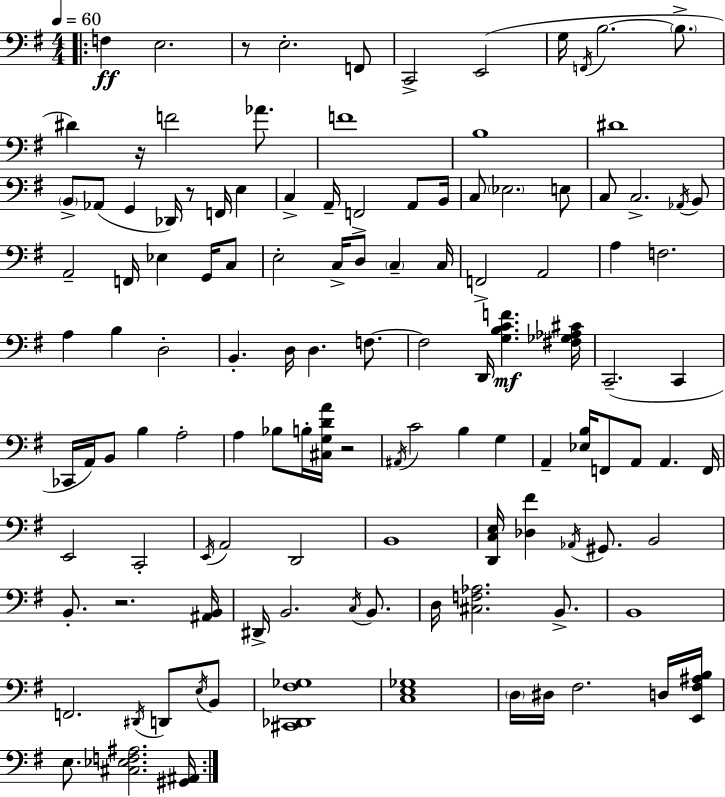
{
  \clef bass
  \numericTimeSignature
  \time 4/4
  \key g \major
  \tempo 4 = 60
  \repeat volta 2 { \bar ".|:" f4\ff e2. | r8 e2.-. f,8 | c,2-> e,2( | g16 \acciaccatura { f,16 } b2.~ \parenthesize b8.-> | \break dis'4) r16 f'2 aes'8. | f'1 | b1 | dis'1 | \break \parenthesize b,8-> aes,8( g,4 des,16) r8 f,16 e4 | c4-> a,16-- f,2-> a,8 b,16 | c8 \parenthesize ees2. e8 | c8 c2.-> \acciaccatura { aes,16 } b,8 | \break a,2-- f,16 ees4 g,16 c8 | e2-. c16-> d8 \parenthesize c4-- c16 | f,2-> a,2 | a4 f2. | \break a4 b4 d2-. | b,4.-. d16 d4. f8.~ | f2 d,16 <g b c' f'>4.\mf <fis ges aes cis'>16 | c,2.--( c,4 | \break ces,16 a,16) b,8 b4 a2-. | a4 bes8 b16-. <cis g d' a'>16 r2 | \acciaccatura { ais,16 } c'2 b4 g4 | a,4-- <ees b>16 f,8 a,8 a,4. f,16 | \break e,2 c,2-. | \acciaccatura { e,16 } a,2 d,2 | b,1 | <d, c e>16 <des fis'>4 \acciaccatura { aes,16 } gis,8. b,2 | \break b,8.-. r2. <ais, b,>16 | dis,16-> b,2. \acciaccatura { c16 } b,8. | d16 <cis f aes>2. b,8.-> | b,1 | \break f,2. \acciaccatura { dis,16 } d,8 \acciaccatura { e16 } b,8 | <cis, des, fis ges>1 | <c e ges>1 | \parenthesize d16 dis16 fis2. d16 <e, fis ais b>16 | \break e8. <cis ees f ais>2. <gis, ais,>16 | }
}